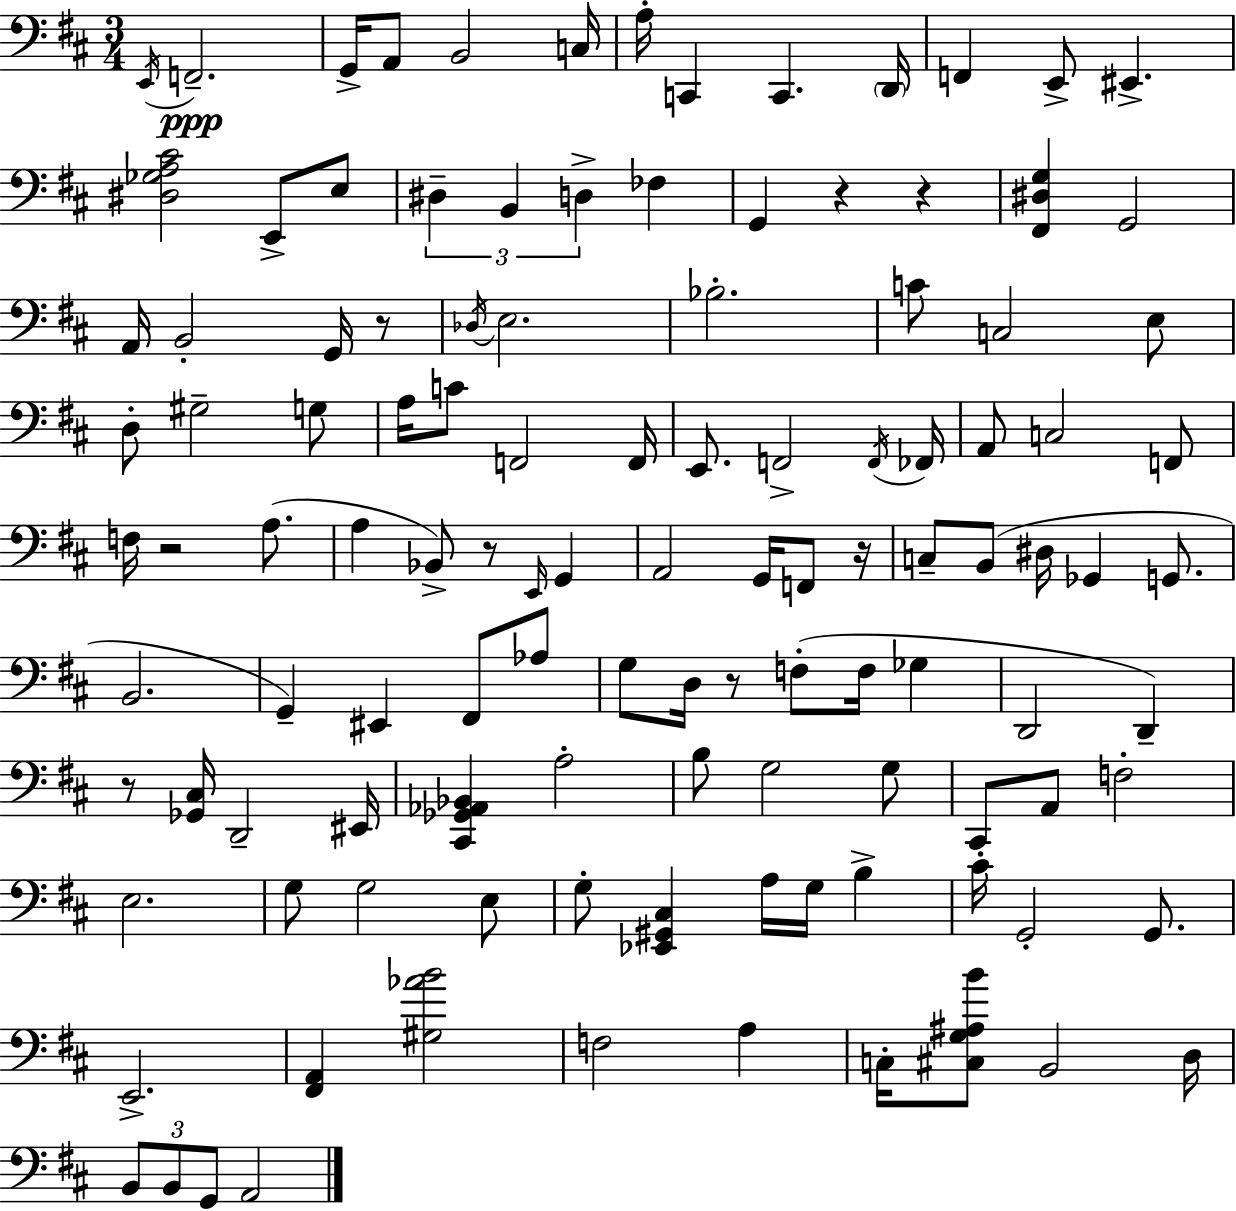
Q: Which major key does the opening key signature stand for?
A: D major